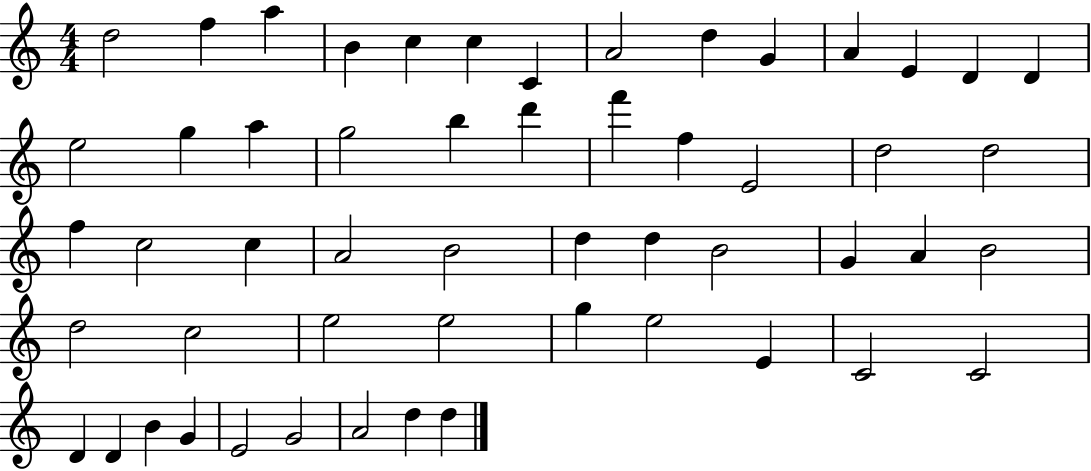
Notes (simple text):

D5/h F5/q A5/q B4/q C5/q C5/q C4/q A4/h D5/q G4/q A4/q E4/q D4/q D4/q E5/h G5/q A5/q G5/h B5/q D6/q F6/q F5/q E4/h D5/h D5/h F5/q C5/h C5/q A4/h B4/h D5/q D5/q B4/h G4/q A4/q B4/h D5/h C5/h E5/h E5/h G5/q E5/h E4/q C4/h C4/h D4/q D4/q B4/q G4/q E4/h G4/h A4/h D5/q D5/q